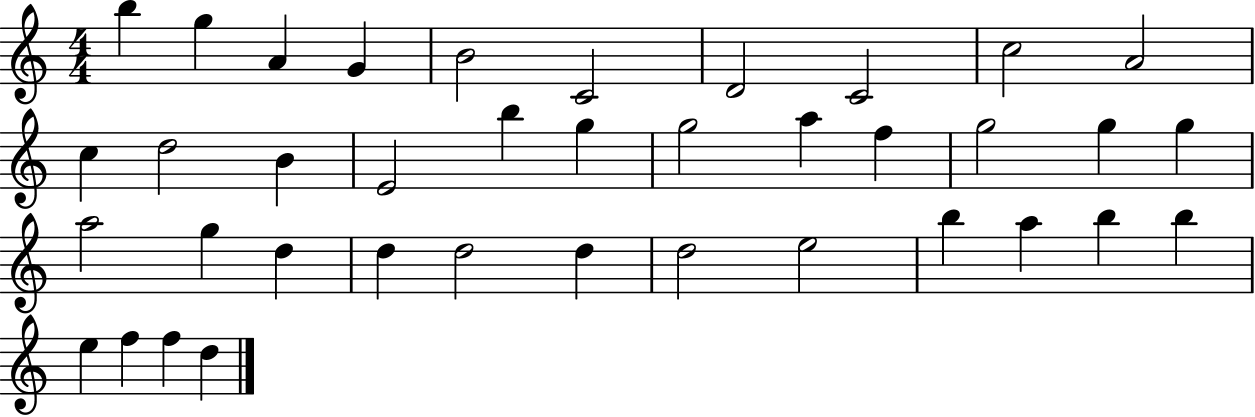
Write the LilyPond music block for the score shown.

{
  \clef treble
  \numericTimeSignature
  \time 4/4
  \key c \major
  b''4 g''4 a'4 g'4 | b'2 c'2 | d'2 c'2 | c''2 a'2 | \break c''4 d''2 b'4 | e'2 b''4 g''4 | g''2 a''4 f''4 | g''2 g''4 g''4 | \break a''2 g''4 d''4 | d''4 d''2 d''4 | d''2 e''2 | b''4 a''4 b''4 b''4 | \break e''4 f''4 f''4 d''4 | \bar "|."
}